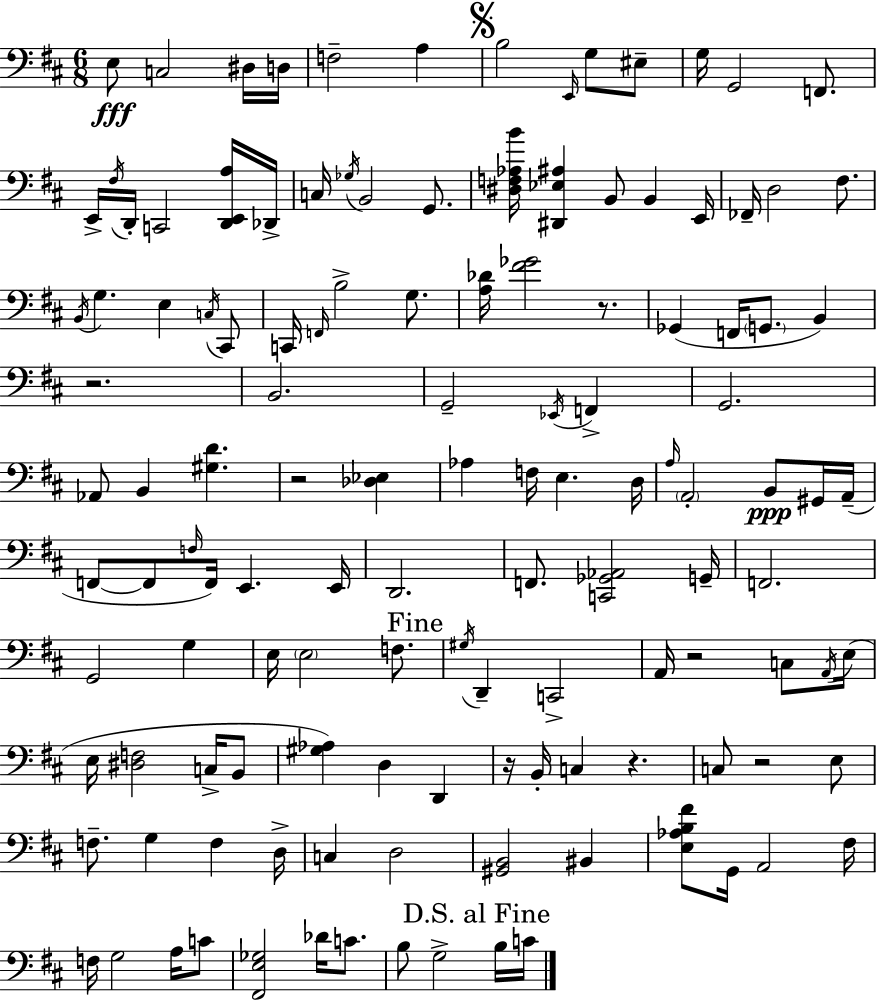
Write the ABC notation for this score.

X:1
T:
M:6/8
L:1/8
K:D clef=bass
!fff!E, =C,4 ^D,/2 =D,/2 | !tenuto!=F,4 A,2 !segno!| B,4 {E,,/2} G, !tenuto!^E, | G,/2 G,,4 =F,,3/2 |
!accent!E,,/2 {/F,/2} .D,,/2 =C,,4 [D,,E,,A,]/2 !accent!_D,,/2 | =C,/2 {/_G,/2} B,,4 =G,,3/2 | [^D,=F,_A,B]/2 [^D,,_E,^A,]2 B,, B,,2 =E,,/2 | !tenuto!_F,,/2 D,4 ^F,3/2 |
{/B,,/2} G,3 E,2 {/=C,/2} ^C,, | =C,,/2 {=F,,/2} !accent!B,4 G,3/2 | [A,_D]/2 [F_G]4 z3/2 | (_G,,2 =F,,/2 =G,,3/2 B,,2) |
z6 | B,,6 | !tenuto!G,,4 {/_E,,/2} !accent!=F,,2 | G,,6 |
_A,, B,,2 [^G,D]3 | z4 [_D,_E,]2 | _A,2 =F,/2 E,3 D,/2 | {A,/2} .A,,4 !ppp!B,, ^G,,/2 (!tenuto!A,,/2 |
=F,,- =F,, {=F,/2} =F,,/2) E,,3 E,,/2 | D,,6 | =F,,3/2 [=C,,_G,,_A,,]4 !tenuto!=G,,/2 | =F,,6 |
G,,4 G,2 | E,/2 E,4 =F,3/2 "^Fine"| {/^G,/2} !tenuto!D,,2 !accent!=C,,4 | A,,/2 z4 =C, {/A,,/2} (E,/2 |
E,/2 [^D,=F,]4 !accent!=C,/2 B,, | [^G,_A,]2) D,2 D,,2 | z/2 .B,,/2 =C,2 z3 | =C, z4 E, |
!tenuto!=F,3/2 G,2 =F,2 !accent!D,/2 | =C,2 D,4 | [^G,,B,,]4 ^B,,2 | [E,_A,B,F] G,,/2 =A,,4 F,/2 |
=F,/2 G,4 A,/2 =C | [F,,E,_G,]4 _D/2 =C3/2 | B, !accent!G,4 B,/2 =C/2 "^D.S. al Fine"|]